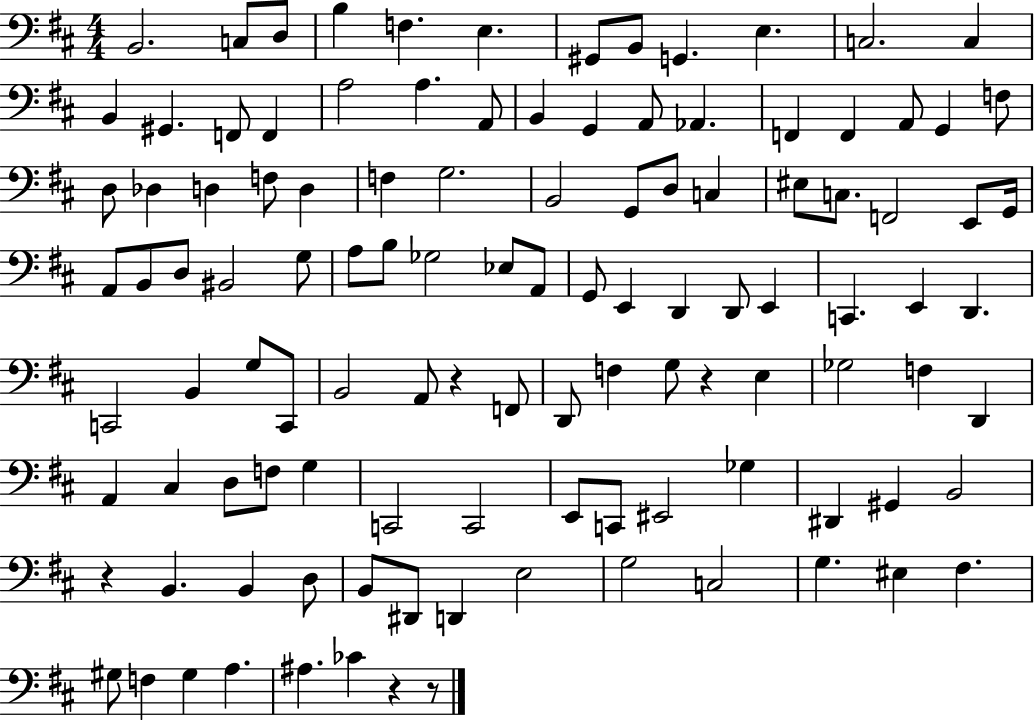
{
  \clef bass
  \numericTimeSignature
  \time 4/4
  \key d \major
  b,2. c8 d8 | b4 f4. e4. | gis,8 b,8 g,4. e4. | c2. c4 | \break b,4 gis,4. f,8 f,4 | a2 a4. a,8 | b,4 g,4 a,8 aes,4. | f,4 f,4 a,8 g,4 f8 | \break d8 des4 d4 f8 d4 | f4 g2. | b,2 g,8 d8 c4 | eis8 c8. f,2 e,8 g,16 | \break a,8 b,8 d8 bis,2 g8 | a8 b8 ges2 ees8 a,8 | g,8 e,4 d,4 d,8 e,4 | c,4. e,4 d,4. | \break c,2 b,4 g8 c,8 | b,2 a,8 r4 f,8 | d,8 f4 g8 r4 e4 | ges2 f4 d,4 | \break a,4 cis4 d8 f8 g4 | c,2 c,2 | e,8 c,8 eis,2 ges4 | dis,4 gis,4 b,2 | \break r4 b,4. b,4 d8 | b,8 dis,8 d,4 e2 | g2 c2 | g4. eis4 fis4. | \break gis8 f4 gis4 a4. | ais4. ces'4 r4 r8 | \bar "|."
}